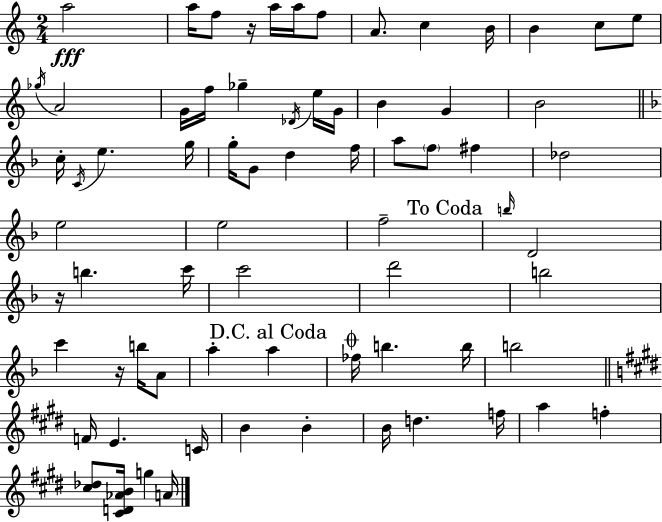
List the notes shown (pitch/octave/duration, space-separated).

A5/h A5/s F5/e R/s A5/s A5/s F5/e A4/e. C5/q B4/s B4/q C5/e E5/e {Gb5/s} A4/h G4/s F5/s Gb5/q {Db4/s} E5/s G4/s B4/q G4/q B4/h C5/s {C4/s} E5/q. G5/s G5/s G4/e D5/q F5/s A5/e F5/e F#5/q Db5/h E5/h E5/h F5/h {B5/s} D4/h R/s B5/q. C6/s C6/h D6/h B5/h C6/q R/s B5/s A4/e A5/q A5/q Fb5/s B5/q. B5/s B5/h F4/s E4/q. C4/s B4/q B4/q B4/s D5/q. F5/s A5/q F5/q [C#5,Db5]/e [C#4,D4,Ab4,B4]/s G5/q A4/s